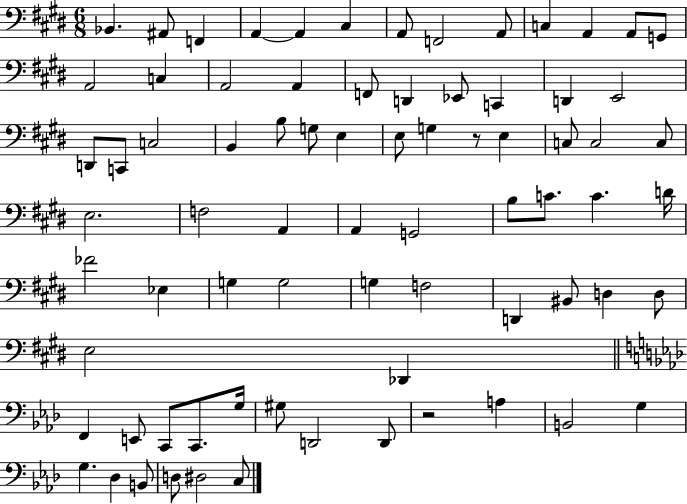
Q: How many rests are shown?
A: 2